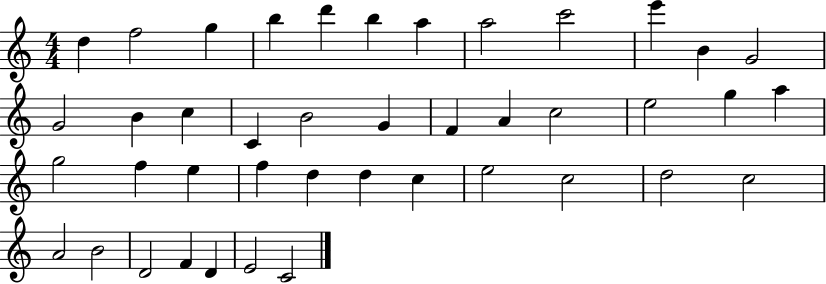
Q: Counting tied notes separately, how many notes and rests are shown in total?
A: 42